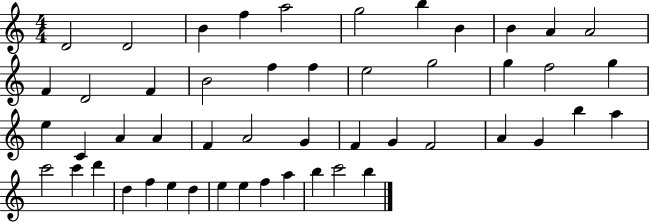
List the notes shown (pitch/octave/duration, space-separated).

D4/h D4/h B4/q F5/q A5/h G5/h B5/q B4/q B4/q A4/q A4/h F4/q D4/h F4/q B4/h F5/q F5/q E5/h G5/h G5/q F5/h G5/q E5/q C4/q A4/q A4/q F4/q A4/h G4/q F4/q G4/q F4/h A4/q G4/q B5/q A5/q C6/h C6/q D6/q D5/q F5/q E5/q D5/q E5/q E5/q F5/q A5/q B5/q C6/h B5/q